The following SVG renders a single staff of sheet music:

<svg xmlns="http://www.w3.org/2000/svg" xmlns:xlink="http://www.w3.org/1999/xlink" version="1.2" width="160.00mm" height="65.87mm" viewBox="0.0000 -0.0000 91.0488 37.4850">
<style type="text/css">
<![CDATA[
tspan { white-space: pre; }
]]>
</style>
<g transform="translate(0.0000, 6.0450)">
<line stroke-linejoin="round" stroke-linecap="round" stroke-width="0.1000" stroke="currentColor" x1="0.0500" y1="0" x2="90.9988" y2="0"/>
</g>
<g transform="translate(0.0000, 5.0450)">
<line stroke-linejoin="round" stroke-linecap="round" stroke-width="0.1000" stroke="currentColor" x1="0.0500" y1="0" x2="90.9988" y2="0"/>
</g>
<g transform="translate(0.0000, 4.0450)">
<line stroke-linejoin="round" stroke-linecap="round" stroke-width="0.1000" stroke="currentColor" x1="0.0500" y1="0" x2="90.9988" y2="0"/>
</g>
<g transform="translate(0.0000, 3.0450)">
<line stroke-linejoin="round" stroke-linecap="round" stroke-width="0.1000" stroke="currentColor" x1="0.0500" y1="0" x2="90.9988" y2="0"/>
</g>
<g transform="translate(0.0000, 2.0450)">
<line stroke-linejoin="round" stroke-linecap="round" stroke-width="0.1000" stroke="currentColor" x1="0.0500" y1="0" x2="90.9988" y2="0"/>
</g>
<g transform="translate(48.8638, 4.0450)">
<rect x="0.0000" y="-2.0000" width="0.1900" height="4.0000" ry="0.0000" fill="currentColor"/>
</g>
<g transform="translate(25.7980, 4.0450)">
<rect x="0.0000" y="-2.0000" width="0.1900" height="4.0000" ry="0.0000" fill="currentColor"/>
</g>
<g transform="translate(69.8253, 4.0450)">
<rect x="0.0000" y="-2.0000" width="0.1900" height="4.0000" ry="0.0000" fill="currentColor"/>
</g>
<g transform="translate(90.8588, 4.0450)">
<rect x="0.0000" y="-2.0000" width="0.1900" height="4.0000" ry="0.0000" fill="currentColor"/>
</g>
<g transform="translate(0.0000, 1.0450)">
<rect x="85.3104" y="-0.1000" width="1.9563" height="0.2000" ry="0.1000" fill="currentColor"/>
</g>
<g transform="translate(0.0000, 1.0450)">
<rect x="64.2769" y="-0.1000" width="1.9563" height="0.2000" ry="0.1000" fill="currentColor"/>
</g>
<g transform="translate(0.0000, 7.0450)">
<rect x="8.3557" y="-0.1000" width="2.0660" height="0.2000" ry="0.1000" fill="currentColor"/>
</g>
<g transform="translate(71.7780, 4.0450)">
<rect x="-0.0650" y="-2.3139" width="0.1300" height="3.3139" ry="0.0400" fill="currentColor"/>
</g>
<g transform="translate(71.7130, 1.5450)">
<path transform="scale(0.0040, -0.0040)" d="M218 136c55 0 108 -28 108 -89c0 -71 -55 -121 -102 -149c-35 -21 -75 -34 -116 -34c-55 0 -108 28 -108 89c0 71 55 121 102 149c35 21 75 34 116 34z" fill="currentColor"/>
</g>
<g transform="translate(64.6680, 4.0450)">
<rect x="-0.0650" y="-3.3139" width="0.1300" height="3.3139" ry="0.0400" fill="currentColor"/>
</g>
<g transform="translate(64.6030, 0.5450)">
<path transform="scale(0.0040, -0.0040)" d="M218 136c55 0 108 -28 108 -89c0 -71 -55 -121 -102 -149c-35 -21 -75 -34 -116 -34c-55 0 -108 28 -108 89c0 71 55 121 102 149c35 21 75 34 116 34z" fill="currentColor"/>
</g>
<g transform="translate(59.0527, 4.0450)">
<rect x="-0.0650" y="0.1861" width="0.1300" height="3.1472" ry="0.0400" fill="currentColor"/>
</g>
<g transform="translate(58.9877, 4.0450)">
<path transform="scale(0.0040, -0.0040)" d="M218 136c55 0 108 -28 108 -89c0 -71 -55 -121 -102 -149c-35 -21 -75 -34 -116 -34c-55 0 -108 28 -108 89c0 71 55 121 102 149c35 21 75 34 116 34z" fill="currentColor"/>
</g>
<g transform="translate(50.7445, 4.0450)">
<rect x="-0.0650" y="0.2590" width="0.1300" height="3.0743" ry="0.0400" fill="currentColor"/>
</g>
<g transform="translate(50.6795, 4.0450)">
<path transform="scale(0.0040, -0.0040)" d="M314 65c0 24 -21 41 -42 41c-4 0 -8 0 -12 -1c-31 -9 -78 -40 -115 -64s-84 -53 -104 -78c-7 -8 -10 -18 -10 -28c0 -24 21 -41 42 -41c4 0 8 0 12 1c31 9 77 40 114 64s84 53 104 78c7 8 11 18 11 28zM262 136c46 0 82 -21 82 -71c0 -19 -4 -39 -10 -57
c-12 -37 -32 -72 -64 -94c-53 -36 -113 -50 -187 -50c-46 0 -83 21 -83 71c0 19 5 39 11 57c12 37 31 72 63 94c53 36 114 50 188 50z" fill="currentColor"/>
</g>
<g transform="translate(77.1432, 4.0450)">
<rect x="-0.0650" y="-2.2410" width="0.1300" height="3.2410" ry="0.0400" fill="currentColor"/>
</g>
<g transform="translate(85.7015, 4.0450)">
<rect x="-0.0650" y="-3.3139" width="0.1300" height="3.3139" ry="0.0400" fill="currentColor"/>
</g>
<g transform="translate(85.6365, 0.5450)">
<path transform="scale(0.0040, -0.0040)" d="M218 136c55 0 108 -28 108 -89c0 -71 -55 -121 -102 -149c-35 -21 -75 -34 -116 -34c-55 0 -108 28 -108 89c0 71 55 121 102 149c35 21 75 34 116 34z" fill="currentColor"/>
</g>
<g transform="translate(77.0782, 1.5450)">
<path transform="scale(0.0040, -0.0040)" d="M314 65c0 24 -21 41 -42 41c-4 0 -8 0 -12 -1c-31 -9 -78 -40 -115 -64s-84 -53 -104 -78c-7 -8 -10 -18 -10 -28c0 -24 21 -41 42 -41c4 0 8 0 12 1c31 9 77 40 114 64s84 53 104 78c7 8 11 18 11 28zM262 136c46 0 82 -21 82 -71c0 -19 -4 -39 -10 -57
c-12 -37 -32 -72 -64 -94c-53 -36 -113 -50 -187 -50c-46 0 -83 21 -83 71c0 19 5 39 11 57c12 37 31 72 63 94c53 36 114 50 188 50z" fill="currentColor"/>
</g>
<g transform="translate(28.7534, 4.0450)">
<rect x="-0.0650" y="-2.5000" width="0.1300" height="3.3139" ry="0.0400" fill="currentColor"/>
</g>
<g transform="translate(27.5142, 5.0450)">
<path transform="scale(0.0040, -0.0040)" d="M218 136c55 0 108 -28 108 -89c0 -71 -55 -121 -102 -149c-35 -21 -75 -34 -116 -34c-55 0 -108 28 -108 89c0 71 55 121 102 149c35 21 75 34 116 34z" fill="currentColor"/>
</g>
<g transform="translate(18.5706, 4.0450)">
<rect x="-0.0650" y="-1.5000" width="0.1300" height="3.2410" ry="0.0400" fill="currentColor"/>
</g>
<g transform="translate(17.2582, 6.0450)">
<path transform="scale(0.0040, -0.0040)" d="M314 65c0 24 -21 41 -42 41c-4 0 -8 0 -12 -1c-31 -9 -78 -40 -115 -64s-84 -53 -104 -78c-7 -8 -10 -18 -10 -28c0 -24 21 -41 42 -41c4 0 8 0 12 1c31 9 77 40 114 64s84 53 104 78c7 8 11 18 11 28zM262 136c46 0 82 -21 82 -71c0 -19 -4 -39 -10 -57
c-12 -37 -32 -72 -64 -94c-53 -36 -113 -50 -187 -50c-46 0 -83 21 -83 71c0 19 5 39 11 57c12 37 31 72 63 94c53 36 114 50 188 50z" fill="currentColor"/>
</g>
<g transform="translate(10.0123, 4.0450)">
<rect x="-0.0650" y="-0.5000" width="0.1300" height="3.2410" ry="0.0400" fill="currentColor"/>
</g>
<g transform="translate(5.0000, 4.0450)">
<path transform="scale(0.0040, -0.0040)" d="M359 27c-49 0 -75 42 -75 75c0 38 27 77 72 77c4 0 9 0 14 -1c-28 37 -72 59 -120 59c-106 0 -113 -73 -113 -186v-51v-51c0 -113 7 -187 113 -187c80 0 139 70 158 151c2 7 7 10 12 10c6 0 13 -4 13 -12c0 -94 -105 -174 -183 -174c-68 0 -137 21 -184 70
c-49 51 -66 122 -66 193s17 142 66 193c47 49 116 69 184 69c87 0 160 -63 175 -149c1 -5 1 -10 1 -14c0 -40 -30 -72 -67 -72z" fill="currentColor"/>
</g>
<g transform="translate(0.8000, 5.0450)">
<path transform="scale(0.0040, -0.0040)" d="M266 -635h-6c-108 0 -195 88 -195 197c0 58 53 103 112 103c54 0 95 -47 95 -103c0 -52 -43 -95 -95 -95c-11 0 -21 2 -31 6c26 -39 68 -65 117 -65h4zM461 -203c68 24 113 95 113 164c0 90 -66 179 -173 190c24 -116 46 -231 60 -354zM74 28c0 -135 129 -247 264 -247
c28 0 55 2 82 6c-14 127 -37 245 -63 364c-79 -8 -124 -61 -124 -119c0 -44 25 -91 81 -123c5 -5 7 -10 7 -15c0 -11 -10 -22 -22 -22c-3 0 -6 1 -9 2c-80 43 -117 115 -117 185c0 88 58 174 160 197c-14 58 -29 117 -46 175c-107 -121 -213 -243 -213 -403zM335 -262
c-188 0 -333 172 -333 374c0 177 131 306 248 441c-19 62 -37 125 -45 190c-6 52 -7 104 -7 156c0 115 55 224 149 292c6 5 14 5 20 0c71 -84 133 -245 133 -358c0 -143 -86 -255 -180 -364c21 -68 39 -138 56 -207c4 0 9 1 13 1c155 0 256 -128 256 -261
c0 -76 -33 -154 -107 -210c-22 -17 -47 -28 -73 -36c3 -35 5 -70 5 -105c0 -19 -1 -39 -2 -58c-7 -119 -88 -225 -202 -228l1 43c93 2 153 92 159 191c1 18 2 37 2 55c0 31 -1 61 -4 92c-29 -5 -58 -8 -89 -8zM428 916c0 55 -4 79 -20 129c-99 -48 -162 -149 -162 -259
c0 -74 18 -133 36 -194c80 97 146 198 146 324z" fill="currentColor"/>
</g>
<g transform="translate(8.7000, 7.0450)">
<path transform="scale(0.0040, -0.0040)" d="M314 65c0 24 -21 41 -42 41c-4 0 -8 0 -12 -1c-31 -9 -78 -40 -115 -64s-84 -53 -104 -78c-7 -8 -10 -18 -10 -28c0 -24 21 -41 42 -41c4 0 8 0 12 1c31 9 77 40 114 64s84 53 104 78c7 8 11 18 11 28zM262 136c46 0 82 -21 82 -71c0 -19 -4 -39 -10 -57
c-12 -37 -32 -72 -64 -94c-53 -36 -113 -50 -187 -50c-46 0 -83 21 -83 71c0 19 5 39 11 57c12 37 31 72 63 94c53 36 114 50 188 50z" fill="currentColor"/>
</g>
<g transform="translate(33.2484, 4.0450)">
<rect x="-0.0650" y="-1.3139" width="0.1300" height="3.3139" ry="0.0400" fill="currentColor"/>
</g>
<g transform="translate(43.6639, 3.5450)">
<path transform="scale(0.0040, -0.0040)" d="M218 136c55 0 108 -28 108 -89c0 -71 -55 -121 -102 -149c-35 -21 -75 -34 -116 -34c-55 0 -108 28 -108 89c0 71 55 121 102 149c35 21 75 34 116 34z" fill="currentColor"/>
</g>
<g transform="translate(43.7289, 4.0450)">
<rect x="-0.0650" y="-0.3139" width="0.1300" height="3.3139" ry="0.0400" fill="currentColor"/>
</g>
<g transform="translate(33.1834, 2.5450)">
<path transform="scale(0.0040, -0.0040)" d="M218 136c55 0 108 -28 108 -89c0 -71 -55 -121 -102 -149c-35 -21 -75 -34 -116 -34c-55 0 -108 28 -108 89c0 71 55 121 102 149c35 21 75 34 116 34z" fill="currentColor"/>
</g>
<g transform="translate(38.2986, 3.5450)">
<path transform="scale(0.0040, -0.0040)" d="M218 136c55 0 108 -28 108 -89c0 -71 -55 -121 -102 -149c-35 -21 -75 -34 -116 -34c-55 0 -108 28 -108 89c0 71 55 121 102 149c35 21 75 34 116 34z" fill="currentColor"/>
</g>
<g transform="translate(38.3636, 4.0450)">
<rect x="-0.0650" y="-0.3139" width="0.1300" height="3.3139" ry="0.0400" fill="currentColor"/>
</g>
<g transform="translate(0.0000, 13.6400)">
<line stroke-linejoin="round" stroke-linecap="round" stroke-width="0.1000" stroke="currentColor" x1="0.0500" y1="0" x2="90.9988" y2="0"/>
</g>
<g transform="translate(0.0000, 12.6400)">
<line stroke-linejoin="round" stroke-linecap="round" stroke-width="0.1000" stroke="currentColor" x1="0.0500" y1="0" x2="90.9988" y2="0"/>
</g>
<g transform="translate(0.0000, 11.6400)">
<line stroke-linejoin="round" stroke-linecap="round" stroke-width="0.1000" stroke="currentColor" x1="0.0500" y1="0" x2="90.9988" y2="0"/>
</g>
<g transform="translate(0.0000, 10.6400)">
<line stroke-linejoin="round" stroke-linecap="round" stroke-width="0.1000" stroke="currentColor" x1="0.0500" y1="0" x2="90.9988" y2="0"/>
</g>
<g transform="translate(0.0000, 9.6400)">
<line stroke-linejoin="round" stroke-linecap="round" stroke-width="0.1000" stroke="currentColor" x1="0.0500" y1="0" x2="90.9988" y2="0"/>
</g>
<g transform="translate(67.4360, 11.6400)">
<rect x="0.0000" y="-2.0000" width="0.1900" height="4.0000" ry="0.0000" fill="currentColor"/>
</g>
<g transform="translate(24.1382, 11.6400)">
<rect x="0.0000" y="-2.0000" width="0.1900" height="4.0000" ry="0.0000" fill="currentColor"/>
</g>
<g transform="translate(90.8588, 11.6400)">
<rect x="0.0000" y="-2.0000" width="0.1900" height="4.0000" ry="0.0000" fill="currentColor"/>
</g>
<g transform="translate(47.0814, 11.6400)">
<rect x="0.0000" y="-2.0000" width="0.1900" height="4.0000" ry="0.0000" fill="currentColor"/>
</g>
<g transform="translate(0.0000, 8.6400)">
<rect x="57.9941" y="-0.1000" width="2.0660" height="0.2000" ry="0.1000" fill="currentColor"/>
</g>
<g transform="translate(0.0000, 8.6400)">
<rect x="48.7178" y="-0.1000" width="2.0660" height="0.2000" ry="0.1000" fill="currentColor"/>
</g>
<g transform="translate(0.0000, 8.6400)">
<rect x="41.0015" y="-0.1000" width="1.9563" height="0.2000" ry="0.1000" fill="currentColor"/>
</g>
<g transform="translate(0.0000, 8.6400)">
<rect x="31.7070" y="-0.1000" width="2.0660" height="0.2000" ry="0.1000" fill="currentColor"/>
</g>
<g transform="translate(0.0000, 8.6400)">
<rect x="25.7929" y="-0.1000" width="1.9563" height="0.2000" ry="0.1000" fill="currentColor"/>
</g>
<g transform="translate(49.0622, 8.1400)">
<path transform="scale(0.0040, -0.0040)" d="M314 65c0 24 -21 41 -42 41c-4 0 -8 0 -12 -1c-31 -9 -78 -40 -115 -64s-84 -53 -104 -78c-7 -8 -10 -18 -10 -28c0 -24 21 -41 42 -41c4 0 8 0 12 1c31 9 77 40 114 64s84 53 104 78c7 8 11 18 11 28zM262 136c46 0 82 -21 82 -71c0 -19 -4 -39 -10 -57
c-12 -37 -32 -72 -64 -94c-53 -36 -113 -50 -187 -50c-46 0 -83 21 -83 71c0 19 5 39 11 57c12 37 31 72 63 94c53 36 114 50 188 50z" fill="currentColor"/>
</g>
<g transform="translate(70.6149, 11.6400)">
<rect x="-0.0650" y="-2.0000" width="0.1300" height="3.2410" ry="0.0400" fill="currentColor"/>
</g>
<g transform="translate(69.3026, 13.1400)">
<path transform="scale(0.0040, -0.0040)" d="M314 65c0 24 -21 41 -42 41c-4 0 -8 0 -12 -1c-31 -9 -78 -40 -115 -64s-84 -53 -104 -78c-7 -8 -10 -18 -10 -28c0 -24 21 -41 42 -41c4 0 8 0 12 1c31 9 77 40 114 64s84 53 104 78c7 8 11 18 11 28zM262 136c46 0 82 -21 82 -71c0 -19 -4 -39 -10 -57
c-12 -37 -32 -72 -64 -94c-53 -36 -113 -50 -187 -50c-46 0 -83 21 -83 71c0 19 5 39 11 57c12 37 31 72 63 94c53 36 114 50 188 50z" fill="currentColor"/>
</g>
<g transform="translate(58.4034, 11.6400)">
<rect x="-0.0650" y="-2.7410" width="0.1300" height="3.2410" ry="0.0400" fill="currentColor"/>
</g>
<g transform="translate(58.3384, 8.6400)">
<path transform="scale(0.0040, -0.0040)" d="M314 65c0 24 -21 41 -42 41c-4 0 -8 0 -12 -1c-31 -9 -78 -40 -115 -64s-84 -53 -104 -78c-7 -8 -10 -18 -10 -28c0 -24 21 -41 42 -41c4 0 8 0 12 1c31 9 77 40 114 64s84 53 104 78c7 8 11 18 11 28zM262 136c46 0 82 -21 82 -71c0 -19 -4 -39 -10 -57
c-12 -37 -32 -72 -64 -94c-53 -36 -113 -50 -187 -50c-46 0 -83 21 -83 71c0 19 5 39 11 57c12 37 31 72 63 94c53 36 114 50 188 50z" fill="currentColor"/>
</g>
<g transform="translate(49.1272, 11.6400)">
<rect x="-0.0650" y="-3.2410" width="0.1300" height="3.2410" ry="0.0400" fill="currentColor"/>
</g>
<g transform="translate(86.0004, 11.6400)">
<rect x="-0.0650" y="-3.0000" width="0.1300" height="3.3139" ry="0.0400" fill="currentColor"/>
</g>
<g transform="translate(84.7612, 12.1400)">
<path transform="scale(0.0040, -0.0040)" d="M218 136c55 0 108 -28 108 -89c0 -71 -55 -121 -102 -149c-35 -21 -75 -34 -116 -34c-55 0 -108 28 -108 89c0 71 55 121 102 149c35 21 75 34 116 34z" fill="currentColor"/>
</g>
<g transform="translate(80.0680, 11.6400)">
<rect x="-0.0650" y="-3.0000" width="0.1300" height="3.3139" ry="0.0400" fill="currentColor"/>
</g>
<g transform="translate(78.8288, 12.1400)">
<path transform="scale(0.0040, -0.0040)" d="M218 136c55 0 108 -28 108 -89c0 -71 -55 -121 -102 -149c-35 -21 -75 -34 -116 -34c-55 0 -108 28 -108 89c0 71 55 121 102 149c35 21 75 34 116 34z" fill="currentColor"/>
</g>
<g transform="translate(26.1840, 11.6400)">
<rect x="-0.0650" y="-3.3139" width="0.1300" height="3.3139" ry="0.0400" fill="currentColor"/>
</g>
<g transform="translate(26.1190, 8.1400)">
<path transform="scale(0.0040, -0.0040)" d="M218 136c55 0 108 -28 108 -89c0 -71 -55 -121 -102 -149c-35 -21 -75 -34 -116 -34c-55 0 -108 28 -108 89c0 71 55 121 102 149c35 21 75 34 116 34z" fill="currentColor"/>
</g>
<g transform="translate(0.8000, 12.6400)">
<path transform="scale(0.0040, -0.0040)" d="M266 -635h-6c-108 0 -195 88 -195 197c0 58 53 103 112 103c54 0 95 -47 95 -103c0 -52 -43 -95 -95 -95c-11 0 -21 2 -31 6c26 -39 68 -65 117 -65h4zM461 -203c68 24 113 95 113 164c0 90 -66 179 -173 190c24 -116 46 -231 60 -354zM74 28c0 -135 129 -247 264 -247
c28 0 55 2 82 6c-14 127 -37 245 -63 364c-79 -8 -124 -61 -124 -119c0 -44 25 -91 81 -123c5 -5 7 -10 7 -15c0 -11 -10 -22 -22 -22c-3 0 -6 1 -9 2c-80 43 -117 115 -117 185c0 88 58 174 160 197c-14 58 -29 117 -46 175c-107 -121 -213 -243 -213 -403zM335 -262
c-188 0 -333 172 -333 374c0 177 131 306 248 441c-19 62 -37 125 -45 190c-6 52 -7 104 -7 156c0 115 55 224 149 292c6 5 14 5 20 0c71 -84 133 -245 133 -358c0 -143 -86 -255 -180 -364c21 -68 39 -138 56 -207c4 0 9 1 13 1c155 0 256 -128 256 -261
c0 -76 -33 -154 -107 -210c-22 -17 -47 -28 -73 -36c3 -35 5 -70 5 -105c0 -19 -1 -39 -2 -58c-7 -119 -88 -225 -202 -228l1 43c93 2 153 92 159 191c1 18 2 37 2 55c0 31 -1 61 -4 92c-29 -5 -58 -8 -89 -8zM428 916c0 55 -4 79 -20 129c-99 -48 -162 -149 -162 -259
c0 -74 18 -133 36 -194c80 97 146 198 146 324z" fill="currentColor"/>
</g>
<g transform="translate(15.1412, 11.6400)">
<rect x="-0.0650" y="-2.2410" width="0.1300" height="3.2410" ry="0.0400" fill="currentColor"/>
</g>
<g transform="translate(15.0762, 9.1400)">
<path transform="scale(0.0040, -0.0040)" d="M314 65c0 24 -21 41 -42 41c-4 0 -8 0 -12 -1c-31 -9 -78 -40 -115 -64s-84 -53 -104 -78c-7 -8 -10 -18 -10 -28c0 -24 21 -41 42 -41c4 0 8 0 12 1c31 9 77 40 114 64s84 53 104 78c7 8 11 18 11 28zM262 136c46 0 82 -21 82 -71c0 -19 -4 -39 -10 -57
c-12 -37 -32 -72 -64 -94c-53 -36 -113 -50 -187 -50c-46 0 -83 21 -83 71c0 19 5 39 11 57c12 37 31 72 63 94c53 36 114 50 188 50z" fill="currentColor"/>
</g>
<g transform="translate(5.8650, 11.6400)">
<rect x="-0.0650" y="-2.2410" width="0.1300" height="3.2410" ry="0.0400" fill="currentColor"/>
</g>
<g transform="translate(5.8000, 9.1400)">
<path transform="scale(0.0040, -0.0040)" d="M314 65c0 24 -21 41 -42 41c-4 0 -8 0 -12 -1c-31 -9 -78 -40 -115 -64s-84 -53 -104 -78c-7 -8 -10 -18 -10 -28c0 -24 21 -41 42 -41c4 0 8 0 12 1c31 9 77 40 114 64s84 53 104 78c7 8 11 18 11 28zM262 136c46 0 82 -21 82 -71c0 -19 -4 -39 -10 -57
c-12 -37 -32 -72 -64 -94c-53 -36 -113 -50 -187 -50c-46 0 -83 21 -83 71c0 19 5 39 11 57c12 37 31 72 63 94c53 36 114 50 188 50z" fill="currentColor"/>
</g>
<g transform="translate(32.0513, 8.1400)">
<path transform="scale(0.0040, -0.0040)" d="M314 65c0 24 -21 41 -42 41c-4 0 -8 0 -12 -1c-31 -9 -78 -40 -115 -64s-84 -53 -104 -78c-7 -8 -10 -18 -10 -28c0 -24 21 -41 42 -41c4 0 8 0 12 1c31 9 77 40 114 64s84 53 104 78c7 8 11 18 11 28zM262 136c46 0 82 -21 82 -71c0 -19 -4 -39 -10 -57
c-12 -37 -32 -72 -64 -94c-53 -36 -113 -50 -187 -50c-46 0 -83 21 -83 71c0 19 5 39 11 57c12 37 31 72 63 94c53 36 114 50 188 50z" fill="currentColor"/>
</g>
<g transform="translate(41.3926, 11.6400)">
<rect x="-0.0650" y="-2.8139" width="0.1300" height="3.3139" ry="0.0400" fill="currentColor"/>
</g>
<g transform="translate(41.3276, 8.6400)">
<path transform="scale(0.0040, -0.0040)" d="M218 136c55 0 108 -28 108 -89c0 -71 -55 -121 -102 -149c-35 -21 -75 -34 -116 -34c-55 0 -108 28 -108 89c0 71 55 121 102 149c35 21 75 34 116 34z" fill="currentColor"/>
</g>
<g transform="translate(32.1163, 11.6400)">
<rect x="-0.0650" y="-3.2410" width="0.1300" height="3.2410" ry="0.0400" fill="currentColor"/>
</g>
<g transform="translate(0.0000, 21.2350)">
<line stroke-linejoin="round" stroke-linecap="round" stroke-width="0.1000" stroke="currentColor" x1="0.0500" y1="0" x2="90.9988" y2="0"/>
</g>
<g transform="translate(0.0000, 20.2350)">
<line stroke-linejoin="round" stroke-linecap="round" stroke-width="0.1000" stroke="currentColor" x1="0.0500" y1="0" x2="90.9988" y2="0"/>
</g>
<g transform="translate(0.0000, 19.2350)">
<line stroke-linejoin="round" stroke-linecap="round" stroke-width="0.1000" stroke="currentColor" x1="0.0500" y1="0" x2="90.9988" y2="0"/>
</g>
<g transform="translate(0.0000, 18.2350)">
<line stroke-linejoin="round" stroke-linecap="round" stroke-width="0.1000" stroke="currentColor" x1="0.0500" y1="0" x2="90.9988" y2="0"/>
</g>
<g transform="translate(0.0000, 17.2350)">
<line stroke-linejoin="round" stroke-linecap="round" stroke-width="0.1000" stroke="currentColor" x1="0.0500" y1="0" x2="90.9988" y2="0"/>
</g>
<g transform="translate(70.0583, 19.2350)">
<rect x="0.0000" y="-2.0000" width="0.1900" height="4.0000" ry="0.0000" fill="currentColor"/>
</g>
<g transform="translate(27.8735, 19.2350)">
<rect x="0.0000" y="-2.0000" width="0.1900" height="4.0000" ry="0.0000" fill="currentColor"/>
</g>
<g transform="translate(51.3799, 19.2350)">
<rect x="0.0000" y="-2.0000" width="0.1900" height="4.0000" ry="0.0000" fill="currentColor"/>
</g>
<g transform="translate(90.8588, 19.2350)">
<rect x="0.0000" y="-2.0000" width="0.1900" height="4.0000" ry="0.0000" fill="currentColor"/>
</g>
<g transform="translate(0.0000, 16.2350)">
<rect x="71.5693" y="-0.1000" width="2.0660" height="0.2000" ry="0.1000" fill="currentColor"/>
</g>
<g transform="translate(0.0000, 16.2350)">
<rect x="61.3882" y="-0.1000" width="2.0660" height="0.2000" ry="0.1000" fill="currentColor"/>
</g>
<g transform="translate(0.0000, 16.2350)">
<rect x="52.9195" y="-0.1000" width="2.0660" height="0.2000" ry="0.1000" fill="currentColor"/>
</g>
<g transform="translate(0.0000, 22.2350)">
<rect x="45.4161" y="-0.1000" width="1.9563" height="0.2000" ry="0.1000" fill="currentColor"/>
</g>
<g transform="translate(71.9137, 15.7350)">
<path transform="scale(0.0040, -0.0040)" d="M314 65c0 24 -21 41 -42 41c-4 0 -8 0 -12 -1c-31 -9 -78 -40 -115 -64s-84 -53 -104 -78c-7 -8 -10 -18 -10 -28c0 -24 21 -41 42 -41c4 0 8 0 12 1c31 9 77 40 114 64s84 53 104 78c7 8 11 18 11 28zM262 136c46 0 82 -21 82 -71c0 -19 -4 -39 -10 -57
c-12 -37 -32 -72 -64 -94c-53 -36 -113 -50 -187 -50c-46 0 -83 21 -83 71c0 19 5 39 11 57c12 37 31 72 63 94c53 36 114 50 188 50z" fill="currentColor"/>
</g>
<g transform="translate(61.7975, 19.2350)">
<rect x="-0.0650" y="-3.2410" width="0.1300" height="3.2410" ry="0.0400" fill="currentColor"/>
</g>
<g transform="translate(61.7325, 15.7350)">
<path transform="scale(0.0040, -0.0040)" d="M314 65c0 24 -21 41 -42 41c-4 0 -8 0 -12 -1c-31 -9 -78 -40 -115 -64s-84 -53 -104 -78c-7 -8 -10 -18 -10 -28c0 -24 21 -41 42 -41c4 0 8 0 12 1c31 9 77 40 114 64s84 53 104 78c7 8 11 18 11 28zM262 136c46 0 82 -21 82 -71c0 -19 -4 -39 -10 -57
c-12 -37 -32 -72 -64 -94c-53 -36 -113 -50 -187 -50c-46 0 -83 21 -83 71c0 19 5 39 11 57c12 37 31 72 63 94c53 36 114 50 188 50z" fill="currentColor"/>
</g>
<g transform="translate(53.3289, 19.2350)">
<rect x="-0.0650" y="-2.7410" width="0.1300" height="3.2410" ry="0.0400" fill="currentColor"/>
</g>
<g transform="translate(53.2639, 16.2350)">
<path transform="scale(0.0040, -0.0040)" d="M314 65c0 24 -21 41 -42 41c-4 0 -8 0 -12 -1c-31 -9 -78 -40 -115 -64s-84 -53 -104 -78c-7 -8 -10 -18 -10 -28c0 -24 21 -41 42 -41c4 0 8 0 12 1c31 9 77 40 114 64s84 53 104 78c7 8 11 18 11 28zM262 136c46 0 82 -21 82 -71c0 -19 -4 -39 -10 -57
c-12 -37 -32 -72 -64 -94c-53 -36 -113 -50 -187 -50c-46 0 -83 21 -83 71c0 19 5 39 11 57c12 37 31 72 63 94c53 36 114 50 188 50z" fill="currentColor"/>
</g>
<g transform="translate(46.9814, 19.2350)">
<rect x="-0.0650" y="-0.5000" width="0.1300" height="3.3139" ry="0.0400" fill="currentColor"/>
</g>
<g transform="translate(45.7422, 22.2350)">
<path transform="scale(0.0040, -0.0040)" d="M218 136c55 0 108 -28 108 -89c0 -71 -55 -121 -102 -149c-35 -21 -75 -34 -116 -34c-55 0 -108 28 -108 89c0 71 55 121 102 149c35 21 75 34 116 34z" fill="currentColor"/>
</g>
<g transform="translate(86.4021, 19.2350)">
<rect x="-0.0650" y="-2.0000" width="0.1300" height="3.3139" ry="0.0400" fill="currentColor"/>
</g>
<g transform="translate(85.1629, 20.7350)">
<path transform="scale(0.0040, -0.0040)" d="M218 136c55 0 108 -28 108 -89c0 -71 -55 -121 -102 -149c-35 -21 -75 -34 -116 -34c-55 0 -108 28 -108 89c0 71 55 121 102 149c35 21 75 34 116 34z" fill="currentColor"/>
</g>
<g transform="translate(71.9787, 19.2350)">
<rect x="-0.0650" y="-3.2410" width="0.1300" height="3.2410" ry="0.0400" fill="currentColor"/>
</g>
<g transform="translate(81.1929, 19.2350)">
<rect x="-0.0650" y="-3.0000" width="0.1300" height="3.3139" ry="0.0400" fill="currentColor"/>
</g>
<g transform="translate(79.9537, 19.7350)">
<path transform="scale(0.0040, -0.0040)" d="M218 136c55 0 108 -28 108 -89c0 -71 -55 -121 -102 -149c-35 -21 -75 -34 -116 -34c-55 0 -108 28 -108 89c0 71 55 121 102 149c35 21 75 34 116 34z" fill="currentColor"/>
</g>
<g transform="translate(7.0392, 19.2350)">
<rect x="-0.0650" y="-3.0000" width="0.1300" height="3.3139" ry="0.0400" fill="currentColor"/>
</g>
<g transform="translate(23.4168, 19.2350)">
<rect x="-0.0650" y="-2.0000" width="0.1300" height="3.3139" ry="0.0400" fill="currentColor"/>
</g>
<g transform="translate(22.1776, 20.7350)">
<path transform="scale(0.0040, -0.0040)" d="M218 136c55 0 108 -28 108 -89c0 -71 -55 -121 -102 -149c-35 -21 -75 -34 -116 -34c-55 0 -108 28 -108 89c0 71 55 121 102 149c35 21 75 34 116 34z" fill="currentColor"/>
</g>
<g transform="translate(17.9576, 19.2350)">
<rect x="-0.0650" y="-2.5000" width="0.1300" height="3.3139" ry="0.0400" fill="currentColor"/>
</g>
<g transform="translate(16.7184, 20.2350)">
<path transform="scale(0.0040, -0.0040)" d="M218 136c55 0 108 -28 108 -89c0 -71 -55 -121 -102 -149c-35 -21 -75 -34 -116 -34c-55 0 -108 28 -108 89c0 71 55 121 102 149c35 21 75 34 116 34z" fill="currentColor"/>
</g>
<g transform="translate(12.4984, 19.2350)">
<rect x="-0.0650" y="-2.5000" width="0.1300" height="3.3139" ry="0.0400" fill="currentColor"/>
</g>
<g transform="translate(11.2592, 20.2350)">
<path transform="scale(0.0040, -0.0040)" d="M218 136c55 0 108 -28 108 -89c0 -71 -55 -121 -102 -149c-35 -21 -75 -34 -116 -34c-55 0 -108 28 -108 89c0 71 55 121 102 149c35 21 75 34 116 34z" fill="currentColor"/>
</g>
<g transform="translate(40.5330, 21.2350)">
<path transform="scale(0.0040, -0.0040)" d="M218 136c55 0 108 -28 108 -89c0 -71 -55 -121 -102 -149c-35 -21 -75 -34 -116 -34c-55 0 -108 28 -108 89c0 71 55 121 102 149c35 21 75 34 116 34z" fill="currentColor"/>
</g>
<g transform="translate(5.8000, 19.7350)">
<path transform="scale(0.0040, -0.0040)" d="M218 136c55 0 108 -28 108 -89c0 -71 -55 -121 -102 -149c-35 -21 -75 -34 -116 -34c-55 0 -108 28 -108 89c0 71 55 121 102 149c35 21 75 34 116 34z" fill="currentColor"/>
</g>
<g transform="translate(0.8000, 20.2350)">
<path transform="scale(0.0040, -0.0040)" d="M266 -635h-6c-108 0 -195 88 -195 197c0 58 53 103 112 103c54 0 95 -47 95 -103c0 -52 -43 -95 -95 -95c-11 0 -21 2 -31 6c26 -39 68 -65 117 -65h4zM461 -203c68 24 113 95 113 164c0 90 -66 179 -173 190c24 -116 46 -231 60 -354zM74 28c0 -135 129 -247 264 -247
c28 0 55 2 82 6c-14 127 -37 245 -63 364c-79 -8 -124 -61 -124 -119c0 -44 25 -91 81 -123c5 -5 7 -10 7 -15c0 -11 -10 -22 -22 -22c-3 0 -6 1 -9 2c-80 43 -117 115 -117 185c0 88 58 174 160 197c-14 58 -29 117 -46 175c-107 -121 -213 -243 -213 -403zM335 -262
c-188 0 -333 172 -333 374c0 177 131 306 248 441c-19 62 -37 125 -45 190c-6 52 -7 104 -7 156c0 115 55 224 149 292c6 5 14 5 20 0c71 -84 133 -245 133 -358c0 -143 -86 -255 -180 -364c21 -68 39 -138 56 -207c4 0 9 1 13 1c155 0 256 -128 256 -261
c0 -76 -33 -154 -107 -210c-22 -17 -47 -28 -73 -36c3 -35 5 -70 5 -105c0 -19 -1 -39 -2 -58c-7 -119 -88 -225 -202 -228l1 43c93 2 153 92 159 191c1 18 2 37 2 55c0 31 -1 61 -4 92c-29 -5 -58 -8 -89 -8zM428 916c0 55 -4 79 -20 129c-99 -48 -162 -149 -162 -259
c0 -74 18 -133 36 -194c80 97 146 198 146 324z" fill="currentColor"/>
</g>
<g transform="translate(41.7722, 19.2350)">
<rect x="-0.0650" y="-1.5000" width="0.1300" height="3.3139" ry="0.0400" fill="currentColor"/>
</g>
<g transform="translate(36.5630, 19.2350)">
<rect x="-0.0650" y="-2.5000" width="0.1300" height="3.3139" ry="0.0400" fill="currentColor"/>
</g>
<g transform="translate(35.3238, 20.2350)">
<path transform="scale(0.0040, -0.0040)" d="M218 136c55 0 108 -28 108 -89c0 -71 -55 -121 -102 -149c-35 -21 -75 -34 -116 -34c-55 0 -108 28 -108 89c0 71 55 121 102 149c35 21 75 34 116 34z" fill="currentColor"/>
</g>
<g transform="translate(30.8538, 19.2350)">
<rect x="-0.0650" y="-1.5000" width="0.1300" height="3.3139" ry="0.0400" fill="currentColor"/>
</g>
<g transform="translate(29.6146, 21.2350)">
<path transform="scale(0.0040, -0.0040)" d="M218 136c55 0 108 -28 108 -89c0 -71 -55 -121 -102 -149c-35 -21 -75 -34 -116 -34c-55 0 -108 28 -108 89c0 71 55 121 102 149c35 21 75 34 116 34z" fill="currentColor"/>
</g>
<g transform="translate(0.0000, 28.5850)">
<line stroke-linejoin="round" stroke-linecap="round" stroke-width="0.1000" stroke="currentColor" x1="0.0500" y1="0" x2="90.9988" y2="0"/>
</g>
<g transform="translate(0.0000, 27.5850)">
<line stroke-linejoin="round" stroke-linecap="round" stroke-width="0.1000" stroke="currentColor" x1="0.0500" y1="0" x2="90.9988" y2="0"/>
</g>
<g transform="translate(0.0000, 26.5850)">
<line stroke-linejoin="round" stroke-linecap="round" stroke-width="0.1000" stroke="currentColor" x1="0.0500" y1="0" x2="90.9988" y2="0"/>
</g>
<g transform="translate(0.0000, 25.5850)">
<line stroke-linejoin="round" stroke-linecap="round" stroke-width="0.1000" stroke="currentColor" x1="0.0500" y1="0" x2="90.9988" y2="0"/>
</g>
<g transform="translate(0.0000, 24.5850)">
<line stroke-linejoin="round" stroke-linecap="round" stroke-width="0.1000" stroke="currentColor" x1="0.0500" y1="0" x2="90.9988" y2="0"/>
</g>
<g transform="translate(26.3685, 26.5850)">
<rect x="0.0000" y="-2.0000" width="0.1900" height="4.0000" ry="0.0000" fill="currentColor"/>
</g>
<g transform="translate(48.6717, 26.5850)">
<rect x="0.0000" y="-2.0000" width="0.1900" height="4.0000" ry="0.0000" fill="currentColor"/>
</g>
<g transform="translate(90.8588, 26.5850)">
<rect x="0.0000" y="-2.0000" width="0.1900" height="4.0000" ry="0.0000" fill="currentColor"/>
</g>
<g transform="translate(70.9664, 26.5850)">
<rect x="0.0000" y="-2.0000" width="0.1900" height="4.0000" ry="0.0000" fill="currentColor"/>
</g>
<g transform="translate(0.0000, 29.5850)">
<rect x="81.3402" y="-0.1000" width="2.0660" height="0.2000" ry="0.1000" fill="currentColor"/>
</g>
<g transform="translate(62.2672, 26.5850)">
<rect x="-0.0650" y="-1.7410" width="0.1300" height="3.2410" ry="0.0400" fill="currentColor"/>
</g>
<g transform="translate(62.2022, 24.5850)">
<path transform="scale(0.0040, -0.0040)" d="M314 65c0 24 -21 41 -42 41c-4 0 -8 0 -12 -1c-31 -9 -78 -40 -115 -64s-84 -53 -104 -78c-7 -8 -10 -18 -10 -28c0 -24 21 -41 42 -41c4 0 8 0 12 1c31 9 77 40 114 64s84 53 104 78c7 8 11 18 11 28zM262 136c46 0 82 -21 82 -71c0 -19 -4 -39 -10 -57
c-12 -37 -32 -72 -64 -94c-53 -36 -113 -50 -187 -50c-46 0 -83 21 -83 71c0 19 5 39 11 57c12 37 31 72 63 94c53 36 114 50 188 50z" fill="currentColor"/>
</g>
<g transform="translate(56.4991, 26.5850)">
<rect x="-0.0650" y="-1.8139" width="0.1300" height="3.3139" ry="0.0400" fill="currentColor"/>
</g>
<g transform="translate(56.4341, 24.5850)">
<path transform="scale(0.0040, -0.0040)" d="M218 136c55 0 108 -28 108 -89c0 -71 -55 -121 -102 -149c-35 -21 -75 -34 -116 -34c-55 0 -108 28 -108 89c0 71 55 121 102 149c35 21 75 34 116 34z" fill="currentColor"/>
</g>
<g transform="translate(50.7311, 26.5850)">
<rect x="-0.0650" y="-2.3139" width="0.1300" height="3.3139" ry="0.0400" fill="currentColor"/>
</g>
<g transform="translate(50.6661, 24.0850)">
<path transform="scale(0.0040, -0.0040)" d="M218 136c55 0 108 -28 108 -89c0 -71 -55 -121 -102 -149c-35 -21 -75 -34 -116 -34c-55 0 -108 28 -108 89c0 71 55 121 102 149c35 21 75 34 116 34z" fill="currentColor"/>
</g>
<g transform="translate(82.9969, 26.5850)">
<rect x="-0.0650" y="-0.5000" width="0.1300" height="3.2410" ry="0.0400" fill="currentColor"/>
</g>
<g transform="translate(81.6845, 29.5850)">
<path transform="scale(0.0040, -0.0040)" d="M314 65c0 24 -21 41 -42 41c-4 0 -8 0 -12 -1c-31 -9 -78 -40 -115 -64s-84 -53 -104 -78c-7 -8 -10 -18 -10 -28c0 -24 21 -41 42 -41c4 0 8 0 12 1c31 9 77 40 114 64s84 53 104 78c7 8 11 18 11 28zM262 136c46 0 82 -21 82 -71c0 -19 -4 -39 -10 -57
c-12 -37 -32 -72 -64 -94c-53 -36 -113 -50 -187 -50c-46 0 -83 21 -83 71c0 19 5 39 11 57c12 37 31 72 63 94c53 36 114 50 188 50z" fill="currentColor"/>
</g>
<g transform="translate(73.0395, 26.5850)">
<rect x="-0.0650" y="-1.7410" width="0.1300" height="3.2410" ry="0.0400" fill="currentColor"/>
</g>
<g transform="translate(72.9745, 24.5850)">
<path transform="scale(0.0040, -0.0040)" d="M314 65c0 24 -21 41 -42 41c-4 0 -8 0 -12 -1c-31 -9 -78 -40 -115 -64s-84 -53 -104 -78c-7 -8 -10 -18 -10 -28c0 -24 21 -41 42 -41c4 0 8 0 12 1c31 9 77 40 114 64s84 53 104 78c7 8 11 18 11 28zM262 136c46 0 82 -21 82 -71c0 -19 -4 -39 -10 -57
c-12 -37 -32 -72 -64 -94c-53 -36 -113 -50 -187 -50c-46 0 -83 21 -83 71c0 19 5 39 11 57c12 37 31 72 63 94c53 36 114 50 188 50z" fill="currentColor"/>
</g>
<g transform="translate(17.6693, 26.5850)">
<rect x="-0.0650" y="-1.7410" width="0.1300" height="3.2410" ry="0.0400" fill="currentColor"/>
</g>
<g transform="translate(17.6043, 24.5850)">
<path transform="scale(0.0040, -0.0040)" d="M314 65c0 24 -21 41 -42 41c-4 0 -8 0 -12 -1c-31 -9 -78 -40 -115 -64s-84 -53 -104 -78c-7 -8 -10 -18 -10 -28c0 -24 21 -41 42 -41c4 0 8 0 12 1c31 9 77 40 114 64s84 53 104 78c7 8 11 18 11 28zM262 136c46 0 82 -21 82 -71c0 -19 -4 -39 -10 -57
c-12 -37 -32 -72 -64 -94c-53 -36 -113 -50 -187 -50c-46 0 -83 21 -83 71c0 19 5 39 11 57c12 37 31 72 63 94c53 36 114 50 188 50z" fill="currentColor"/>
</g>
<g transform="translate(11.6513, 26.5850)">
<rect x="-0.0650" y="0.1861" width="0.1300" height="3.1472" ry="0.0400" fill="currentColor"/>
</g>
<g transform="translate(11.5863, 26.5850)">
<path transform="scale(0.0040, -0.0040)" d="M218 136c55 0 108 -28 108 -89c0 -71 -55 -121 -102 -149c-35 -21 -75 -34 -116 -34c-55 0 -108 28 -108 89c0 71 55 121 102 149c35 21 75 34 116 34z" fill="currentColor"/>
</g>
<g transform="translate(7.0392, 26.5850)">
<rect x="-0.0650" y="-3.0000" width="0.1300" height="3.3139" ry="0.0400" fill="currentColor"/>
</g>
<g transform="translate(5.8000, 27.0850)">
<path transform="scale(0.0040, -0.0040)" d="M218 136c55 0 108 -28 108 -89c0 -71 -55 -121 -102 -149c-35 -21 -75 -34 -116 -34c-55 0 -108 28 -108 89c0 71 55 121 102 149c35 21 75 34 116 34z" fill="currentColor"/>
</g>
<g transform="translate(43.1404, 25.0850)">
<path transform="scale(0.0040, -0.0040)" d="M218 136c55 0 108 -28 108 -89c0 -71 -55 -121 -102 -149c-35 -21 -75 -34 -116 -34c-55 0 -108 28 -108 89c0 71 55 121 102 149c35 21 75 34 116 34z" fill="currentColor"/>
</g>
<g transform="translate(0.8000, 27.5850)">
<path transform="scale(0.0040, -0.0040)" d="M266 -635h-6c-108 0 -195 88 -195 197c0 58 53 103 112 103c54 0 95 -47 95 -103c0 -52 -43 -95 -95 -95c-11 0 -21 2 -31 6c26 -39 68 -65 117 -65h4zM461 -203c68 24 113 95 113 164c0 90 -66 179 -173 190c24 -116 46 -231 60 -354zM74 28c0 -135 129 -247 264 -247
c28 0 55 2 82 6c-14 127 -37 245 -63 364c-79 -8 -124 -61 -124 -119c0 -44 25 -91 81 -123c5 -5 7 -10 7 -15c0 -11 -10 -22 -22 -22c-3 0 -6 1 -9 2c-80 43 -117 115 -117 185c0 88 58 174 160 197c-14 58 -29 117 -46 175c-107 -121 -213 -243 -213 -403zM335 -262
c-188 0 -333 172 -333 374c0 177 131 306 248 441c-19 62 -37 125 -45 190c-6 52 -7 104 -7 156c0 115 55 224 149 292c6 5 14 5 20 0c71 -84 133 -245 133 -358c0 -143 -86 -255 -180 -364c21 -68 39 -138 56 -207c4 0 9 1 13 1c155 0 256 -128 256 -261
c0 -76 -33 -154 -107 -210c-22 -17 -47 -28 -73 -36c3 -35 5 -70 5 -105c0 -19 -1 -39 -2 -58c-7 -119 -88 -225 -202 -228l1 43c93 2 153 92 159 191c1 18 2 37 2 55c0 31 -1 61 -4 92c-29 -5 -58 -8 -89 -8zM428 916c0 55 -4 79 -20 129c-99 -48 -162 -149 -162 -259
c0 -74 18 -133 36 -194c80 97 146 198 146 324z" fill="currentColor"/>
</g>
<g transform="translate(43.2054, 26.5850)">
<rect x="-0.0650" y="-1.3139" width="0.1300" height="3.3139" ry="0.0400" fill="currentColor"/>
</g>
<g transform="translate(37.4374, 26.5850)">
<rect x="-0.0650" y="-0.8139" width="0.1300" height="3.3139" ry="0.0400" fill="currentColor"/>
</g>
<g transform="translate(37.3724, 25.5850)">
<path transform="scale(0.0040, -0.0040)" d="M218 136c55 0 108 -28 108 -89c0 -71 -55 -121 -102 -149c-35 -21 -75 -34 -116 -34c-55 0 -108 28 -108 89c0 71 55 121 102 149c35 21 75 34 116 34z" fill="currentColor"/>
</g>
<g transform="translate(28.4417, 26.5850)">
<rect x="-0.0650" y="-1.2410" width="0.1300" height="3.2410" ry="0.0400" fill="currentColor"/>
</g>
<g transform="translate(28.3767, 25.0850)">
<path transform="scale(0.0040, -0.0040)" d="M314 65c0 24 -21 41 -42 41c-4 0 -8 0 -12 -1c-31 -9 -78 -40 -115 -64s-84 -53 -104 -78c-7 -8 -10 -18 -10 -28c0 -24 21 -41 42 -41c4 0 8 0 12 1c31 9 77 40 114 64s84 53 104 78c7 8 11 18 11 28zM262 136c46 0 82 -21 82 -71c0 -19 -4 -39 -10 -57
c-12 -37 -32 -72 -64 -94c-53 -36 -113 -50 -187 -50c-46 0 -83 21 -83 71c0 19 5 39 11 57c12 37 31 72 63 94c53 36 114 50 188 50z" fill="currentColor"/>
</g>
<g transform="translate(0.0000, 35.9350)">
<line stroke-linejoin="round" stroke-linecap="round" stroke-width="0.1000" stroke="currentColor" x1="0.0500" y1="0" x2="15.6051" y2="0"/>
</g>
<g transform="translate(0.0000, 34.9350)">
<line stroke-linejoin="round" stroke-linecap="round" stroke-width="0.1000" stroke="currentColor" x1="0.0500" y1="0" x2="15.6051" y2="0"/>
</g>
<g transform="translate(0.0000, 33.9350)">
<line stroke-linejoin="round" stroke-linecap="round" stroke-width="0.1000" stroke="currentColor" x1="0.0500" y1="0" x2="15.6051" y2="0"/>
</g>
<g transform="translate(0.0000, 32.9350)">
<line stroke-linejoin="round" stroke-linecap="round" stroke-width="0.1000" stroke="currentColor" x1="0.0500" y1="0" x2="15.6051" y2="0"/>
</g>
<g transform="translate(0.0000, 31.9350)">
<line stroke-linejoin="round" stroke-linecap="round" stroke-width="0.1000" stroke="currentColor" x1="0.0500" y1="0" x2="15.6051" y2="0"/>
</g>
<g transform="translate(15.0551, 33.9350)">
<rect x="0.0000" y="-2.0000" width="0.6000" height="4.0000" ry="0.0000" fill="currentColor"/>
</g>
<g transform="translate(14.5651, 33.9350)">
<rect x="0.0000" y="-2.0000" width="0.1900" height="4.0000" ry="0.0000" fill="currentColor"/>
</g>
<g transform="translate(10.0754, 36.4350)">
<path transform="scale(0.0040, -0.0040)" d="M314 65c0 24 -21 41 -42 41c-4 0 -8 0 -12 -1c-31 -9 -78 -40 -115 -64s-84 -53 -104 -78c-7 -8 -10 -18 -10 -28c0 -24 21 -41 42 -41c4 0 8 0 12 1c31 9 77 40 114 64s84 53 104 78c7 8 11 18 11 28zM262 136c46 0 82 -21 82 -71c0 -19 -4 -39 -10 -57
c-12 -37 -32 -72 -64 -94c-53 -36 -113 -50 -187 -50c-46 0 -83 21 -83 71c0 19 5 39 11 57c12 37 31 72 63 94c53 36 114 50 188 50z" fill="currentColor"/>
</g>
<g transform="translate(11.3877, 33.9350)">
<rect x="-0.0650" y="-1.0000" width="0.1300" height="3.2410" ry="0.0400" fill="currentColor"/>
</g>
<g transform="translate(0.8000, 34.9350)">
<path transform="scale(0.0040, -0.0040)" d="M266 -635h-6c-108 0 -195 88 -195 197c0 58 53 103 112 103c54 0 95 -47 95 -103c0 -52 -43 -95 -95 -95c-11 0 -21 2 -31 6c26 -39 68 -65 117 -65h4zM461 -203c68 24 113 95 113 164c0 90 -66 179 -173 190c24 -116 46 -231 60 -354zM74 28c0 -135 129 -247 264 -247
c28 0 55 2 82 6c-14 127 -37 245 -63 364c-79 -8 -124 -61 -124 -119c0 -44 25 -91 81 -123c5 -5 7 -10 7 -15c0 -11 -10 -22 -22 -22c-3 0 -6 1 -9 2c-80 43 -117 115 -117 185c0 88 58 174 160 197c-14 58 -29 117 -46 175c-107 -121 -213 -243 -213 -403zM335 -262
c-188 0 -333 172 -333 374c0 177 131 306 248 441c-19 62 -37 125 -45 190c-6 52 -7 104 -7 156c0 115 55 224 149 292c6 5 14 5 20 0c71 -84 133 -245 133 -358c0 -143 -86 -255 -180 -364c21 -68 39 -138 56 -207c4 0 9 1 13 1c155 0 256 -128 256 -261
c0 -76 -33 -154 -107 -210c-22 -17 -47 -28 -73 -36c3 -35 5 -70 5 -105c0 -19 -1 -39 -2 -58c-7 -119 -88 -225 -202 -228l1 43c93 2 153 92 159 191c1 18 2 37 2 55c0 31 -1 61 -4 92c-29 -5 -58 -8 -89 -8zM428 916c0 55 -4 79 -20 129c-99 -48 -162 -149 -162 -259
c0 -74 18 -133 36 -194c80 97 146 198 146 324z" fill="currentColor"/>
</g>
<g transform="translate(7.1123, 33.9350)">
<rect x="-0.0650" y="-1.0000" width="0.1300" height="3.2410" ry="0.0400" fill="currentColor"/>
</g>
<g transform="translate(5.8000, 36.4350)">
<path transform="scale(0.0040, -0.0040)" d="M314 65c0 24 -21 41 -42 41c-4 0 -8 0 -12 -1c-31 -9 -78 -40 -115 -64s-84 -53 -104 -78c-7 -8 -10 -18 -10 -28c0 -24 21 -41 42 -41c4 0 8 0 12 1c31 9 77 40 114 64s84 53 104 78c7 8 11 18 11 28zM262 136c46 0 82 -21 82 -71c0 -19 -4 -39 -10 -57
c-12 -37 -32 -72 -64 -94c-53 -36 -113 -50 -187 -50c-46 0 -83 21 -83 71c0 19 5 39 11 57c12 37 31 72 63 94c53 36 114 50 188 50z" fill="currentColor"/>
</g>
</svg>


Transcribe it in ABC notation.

X:1
T:
M:C
L:1/8
K:C
C4 E4 | G2 e2 c2 c2 | B4 B2 b2 | g2 g4 b2 |
g4 g4 | b2 b4 a2 | b4 a4 | F4 A2 A2 |
A2 G2 G2 F2 | E2 G2 E2 C2 | a4 b4 | b4 A2 F2 |
A2 B2 f4 | e4 d2 e2 | g2 f2 f4 | f4 C4 |
D4 D4 |]